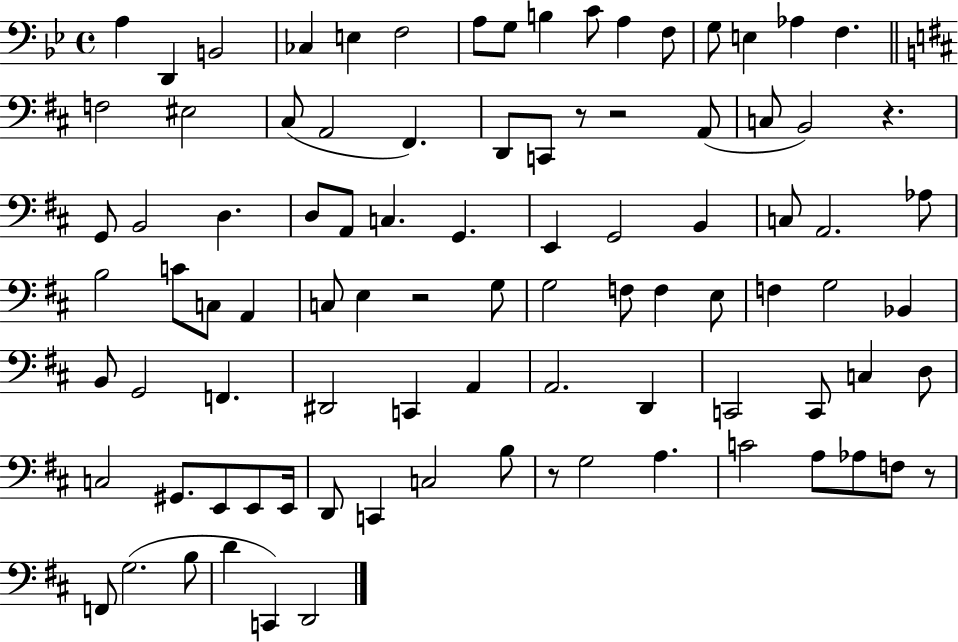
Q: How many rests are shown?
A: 6